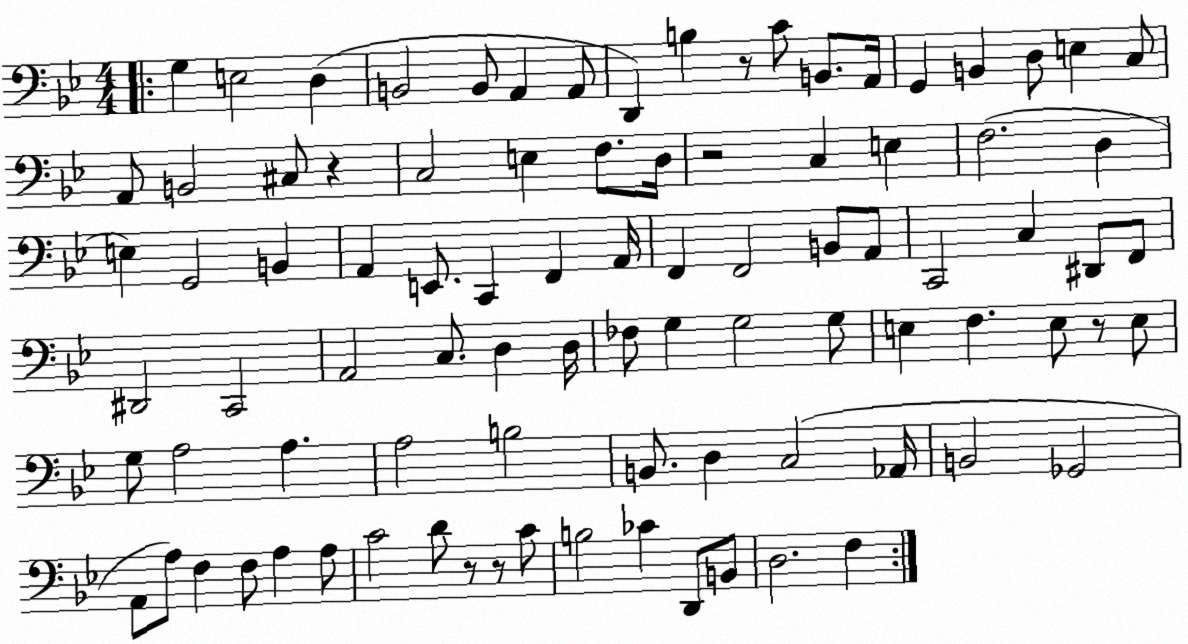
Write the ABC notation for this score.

X:1
T:
M:4/4
L:1/8
K:Bb clef=bass
|: G,2 =E,4 (D,2 | =B,,4 =B,, A,,2 A,, | D,,2) =B,2 z C =B,,3/2 A,,/2 | G,,2 =B,,2 D, =E,2 C, |
A,, =B,,4 ^C, z2 | C,4 =E,2 F,3/2 D,/2 | z4 C,2 =E,2 | (F,6 D,2 |
=E,2) G,,4 =B,,2 | A,,2 =E,,3/2 C,,2 F,,2 A,,/2 | F,,2 F,,4 =B,, A,, | C,,4 C,2 ^D,, F,, |
^D,,4 C,,4 | A,,4 C,3/2 D,2 D,/2 | _F, G,2 G,4 G, | =E,2 F,3 =E, z =E, |
G, A,4 A,3 | A,4 =B,4 | =B,,3/2 D,2 (C,4 _A,,/2 | =B,,4 _G,,4 |
A,, A,) F,2 F, A,2 A, | C4 D z z C | =B,4 _C2 D,, =B,, | D,6 F,2 :|